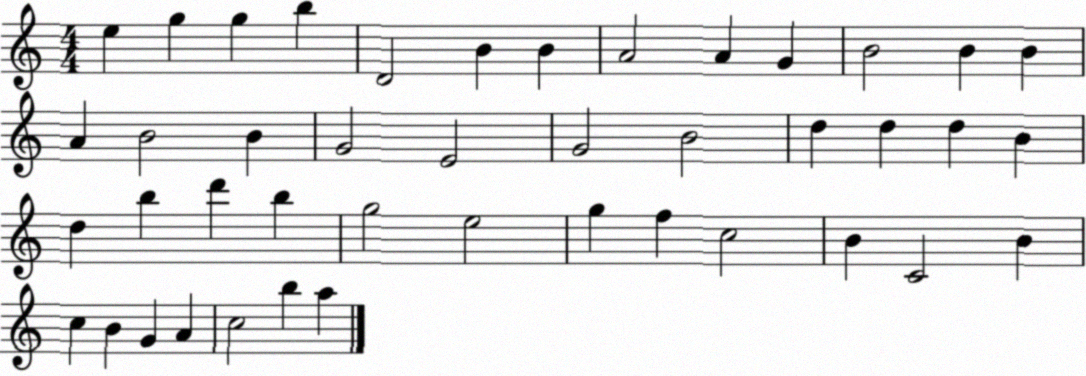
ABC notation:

X:1
T:
M:4/4
L:1/8
K:C
e2 g2 g2 b2 | D4 B2 B2 | A4 A2 G2 | B4 B2 B2 |
A2 B4 B2 | G4 E4 | G4 B4 | d2 d2 d2 B2 |
d2 b2 d'2 b2 | g4 e4 | g2 f2 c4 | B2 C4 B2 |
c2 B2 G2 A2 | c4 b2 a2 |]